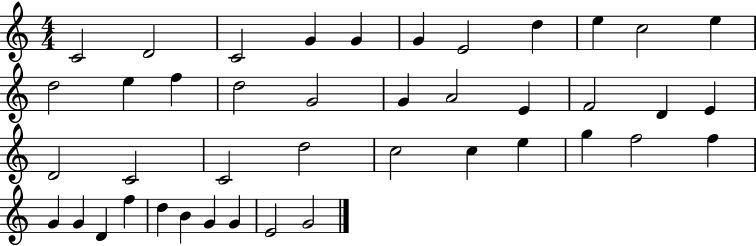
C4/h D4/h C4/h G4/q G4/q G4/q E4/h D5/q E5/q C5/h E5/q D5/h E5/q F5/q D5/h G4/h G4/q A4/h E4/q F4/h D4/q E4/q D4/h C4/h C4/h D5/h C5/h C5/q E5/q G5/q F5/h F5/q G4/q G4/q D4/q F5/q D5/q B4/q G4/q G4/q E4/h G4/h